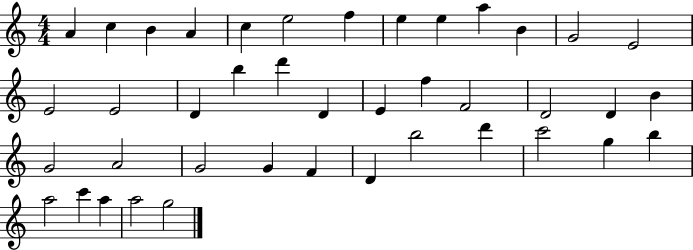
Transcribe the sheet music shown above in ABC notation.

X:1
T:
M:4/4
L:1/8
K:C
A2 c2 B2 A2 | c2 e4 f2 | e2 e2 a2 B2 | G4 E4 |
E4 E4 | D2 b2 d'2 D2 | E2 f2 F4 | D4 D2 B2 |
G4 A4 | G4 G2 F2 | D2 b4 d'2 | c'4 g2 b2 |
a4 c'2 a2 | a4 g4 |]